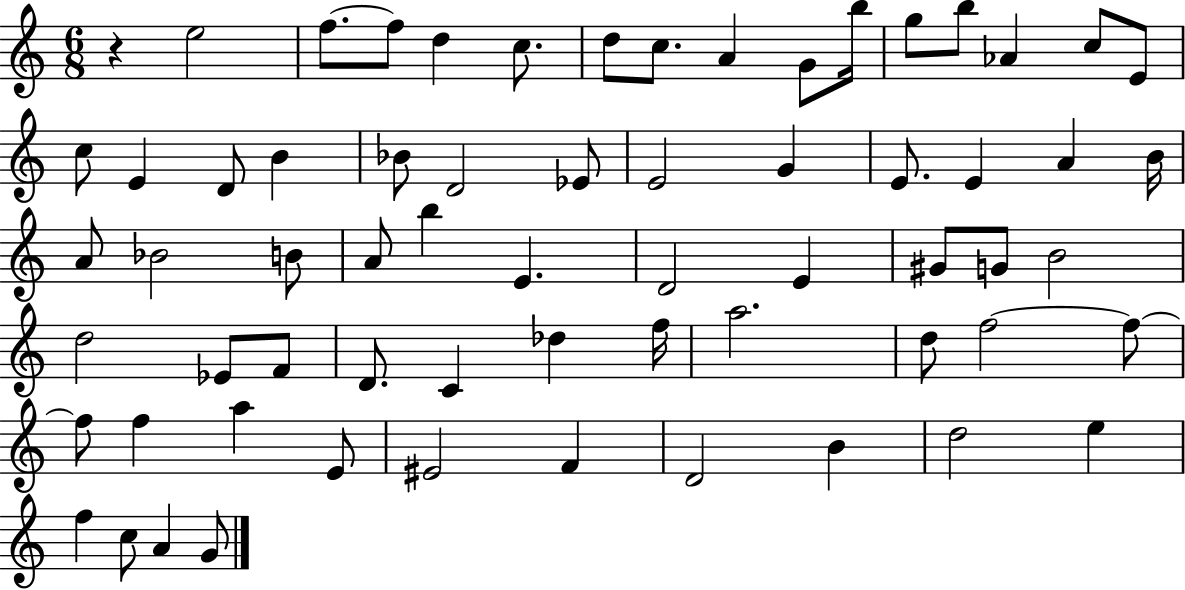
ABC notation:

X:1
T:
M:6/8
L:1/8
K:C
z2 e4 | f3/2- f d2 c3/2 | d c3/2 A2 G b/2 | g b _A2 c E |
c E2 D B2 | _B D4 _E | E4 G2 | E3/2 E2 A2 B/2 |
A _B4 =B | A b2 E3 | D4 E2 | ^G =G B4 |
d4 _E F | D3/2 C2 _d2 f/2 | a6 | d f4- f- |
f f2 a2 E | ^E4 F2 | D4 B2 | d4 e2 |
f2 c A2 G |]